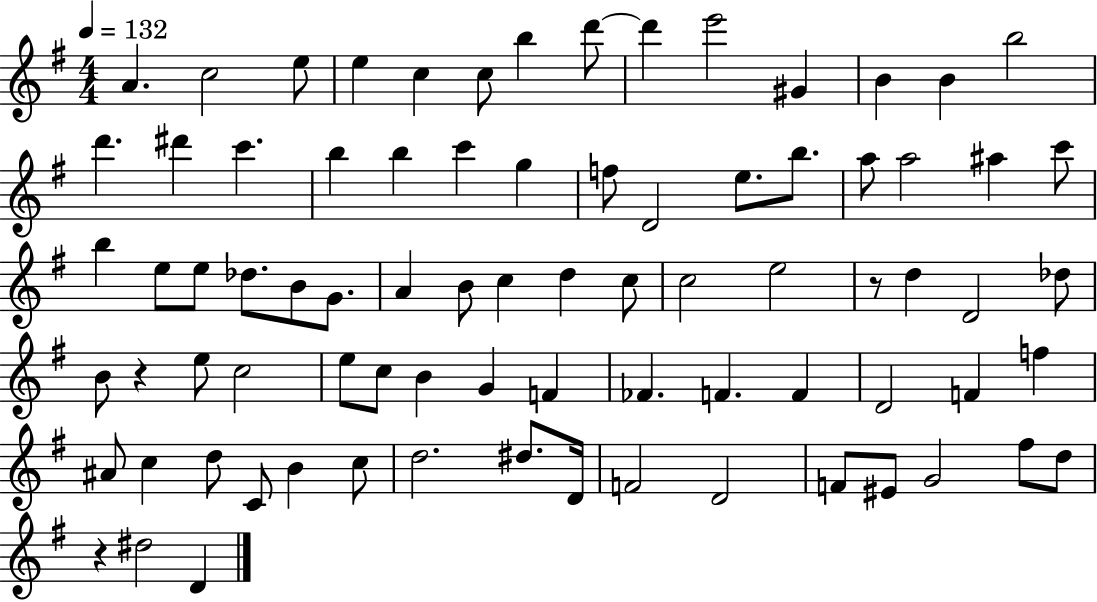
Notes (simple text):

A4/q. C5/h E5/e E5/q C5/q C5/e B5/q D6/e D6/q E6/h G#4/q B4/q B4/q B5/h D6/q. D#6/q C6/q. B5/q B5/q C6/q G5/q F5/e D4/h E5/e. B5/e. A5/e A5/h A#5/q C6/e B5/q E5/e E5/e Db5/e. B4/e G4/e. A4/q B4/e C5/q D5/q C5/e C5/h E5/h R/e D5/q D4/h Db5/e B4/e R/q E5/e C5/h E5/e C5/e B4/q G4/q F4/q Fb4/q. F4/q. F4/q D4/h F4/q F5/q A#4/e C5/q D5/e C4/e B4/q C5/e D5/h. D#5/e. D4/s F4/h D4/h F4/e E#4/e G4/h F#5/e D5/e R/q D#5/h D4/q